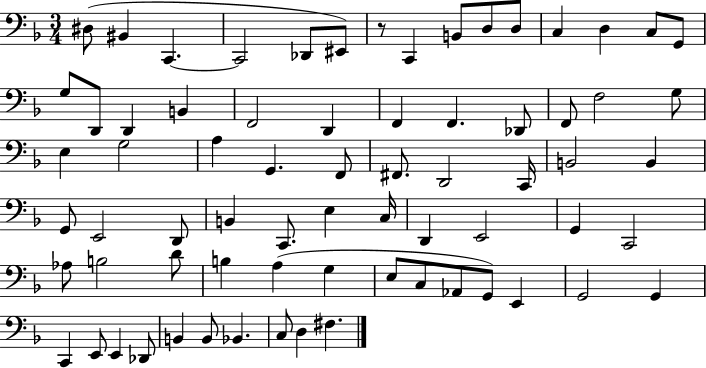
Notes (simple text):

D#3/e B#2/q C2/q. C2/h Db2/e E#2/e R/e C2/q B2/e D3/e D3/e C3/q D3/q C3/e G2/e G3/e D2/e D2/q B2/q F2/h D2/q F2/q F2/q. Db2/e F2/e F3/h G3/e E3/q G3/h A3/q G2/q. F2/e F#2/e. D2/h C2/s B2/h B2/q G2/e E2/h D2/e B2/q C2/e. E3/q C3/s D2/q E2/h G2/q C2/h Ab3/e B3/h D4/e B3/q A3/q G3/q E3/e C3/e Ab2/e G2/e E2/q G2/h G2/q C2/q E2/e E2/q Db2/e B2/q B2/e Bb2/q. C3/e D3/q F#3/q.